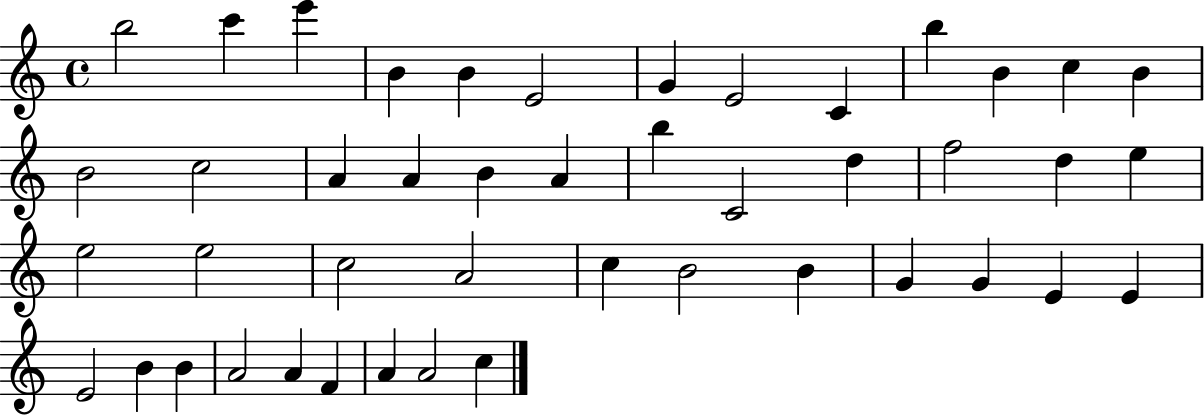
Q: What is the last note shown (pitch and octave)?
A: C5